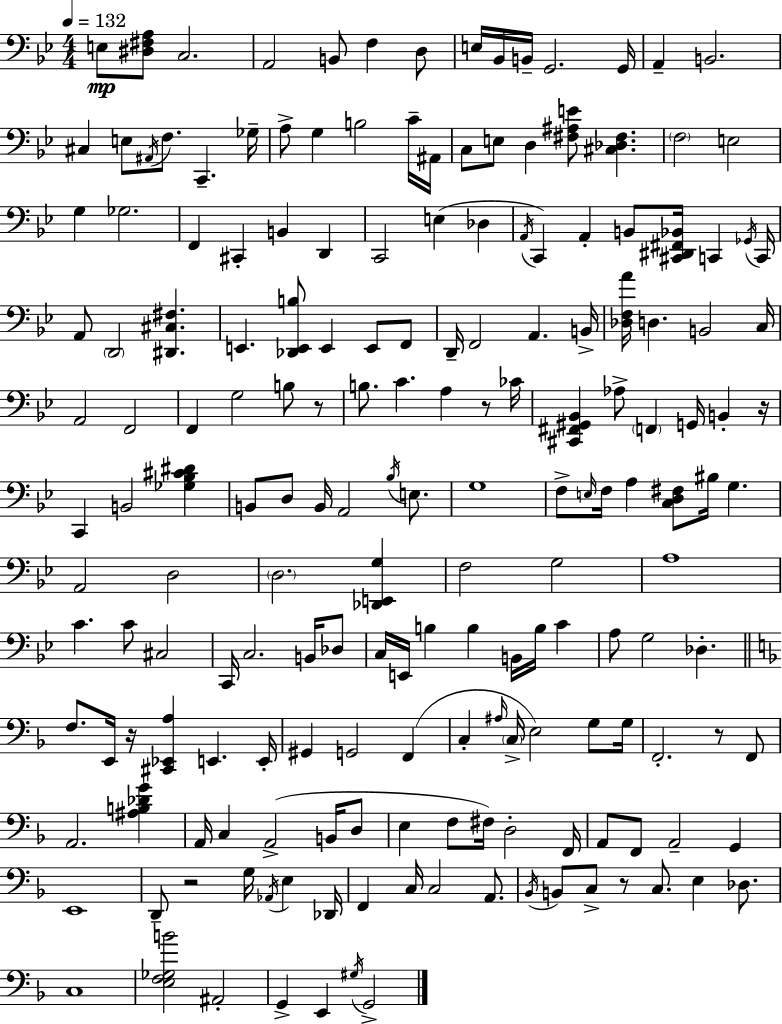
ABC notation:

X:1
T:
M:4/4
L:1/8
Q:1/4=132
K:Gm clef=bass
!mp!=E, [^D,^F,A,] C,6 | A,,4 =B,, F,2 D, | =E,/2 B,,/2 !tenuto!=B,,/2 G,,6 G,,/2 | !tenuto!A,,2 =B,,6 |
^C,2 =E, {/^A,,/2} F,3/2 !tenuto!=C,,3 !tenuto!_G,/2 | !accent!A, G,2 =B,4 !tenuto!C/2 ^A,,/2 | C, =E, D,2 [^F,^A,=E] [^C,_D,^F,]3 | F,4 =E,4 |
G,2 _G,6 | F,,2 .^C,,2 =B,,2 D,,2 | C,,4 (=E,2 _D,2 | {/A,,/2} C,,2) .A,,2 =B,, [^C,,^D,,^F,,_B,,]/2 =C,,2 {/_G,,/2} =C,,/2 |
A,, D,,4 [^D,,^C,^F,]3 | =E,,3 [_D,,=E,,=B,] =E,,2 =E,, F,, | !tenuto!D,,/2 F,,4 A,,3 !accent!=B,,/2 | [_D,F,A]/2 =D,3 =B,,4 C,/2 |
A,,4 F,,4 | F,,2 G,4 =B, z | =B,3/2 C3 A,2 z _C/2 | [^C,,^F,,^G,,B,,]2 !accent!_A, =F,,2 =G,,/2 .=B,,2 z/2 |
C,,2 =B,,4 [_G,_B,^C^D]2 | =B,, D, =B,,/2 A,,4 {/_B,/2} =E,3/2 | G,8 | !accent!F, {=E,/2} F,/2 A,2 [C,D,^F,] ^B,/2 G,3 |
A,,4 D,4 | D,6 [_D,,=E,,G,]2 | F,4 G,4 | A,8 |
C3 C ^C,4 | C,,/2 C,6 =B,,/2 _D, | C,/2 =E,,/2 =B,2 =B,2 =B,,/2 =B,/2 C2 | A, G,4 ._D,3 ||
K:F clef=bass
F,3/2 E,,/2 z/2 [^C,,_E,,A,]2 =E,,3 .=E,,/2 | ^G,,2 =G,,4 (F,,2 | .C,2 {^A,/2} !accent!C,/2 E,4) G, G,/2 | .F,,6 z F,, |
A,,6 [^A,=B,_DG]2 | A,,/2 C,2 (!accent!A,,4 =B,,/2 D, | E,2 F, ^F,/2) .D,4 =F,,/2 | A,, F,, !tenuto!A,,4 G,,2 |
E,,8 | !tenuto!D,, z4 G,/2 {/_A,,/2} E,2 _D,,/2 | F,,2 C,/2 C,4 A,,3/2 | {/B,,/2} =B,, !accent!C, z C,3/2 E,2 _D,3/2 |
C,8 | [E,F,_G,=B]4 .^A,,4 | !accent!G,,2 E,,2 {/^G,/2} !accent!=G,,4 |]